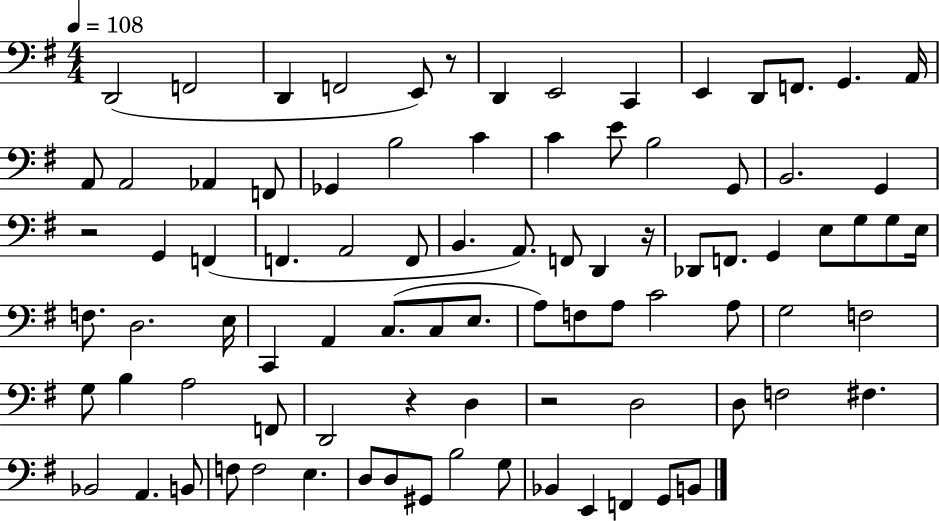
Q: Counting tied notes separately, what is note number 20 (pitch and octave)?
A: C4